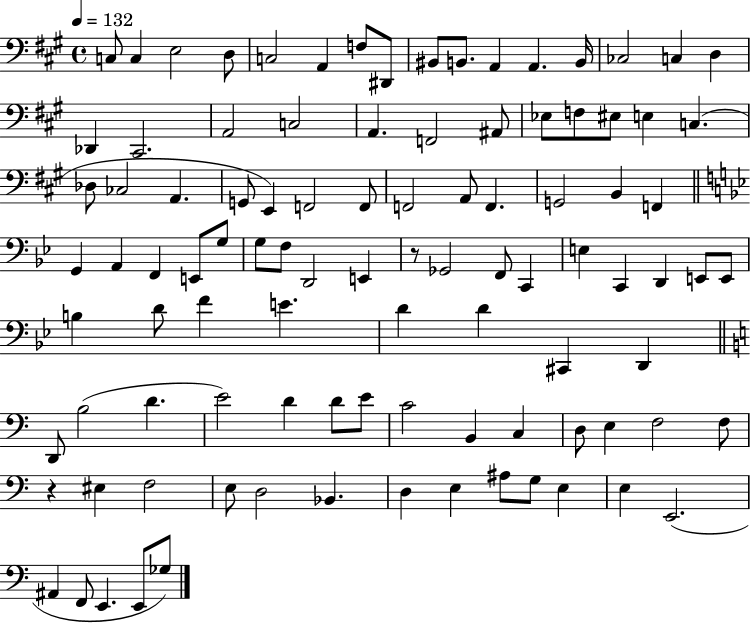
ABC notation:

X:1
T:
M:C
L:1/8
Q:1/4=132
K:A clef=bass
=C, =C,2 E,4 D, | =C,4 A,,2 =F, ^D,, | ^B,, =B,,3/2 A,,2 A,,3 =B,,/2 | _C,4 =C,2 D,2 |
_D,,2 C,,6 | A,,4 =C,4 | A,,3 =F,,4 ^A,, | _E, =F, ^E, =E,2 (=C,3 |
_D, _C,4 A,,3 | =G,, E,,2) =F,,4 =F,, | =F,,4 A,, =F,,3 | =G,,4 B,,2 =F,,2 ||
K:Gm clef=bass
G,,2 A,,2 F,,2 =E,, G, | G, F, D,,4 =E,,2 | z _G,,4 F,, C,,2 | =E,2 C,,2 D,,2 =E,, =E,, |
=B,2 D F2 =E3 | D2 D2 ^C,,2 D,,2 ||
K:C clef=bass
D,, (B,4 D3 | E4) D2 D E | C4 B,,2 C,2 | D, E,2 F,4 F, |
z2 ^E,2 F,4 | E, D,4 _B,,3 | D,2 E,2 ^A, G, E,2 | E,2 (E,,6 |
^A,,2 F,, E,,3 E,, _G,) |]